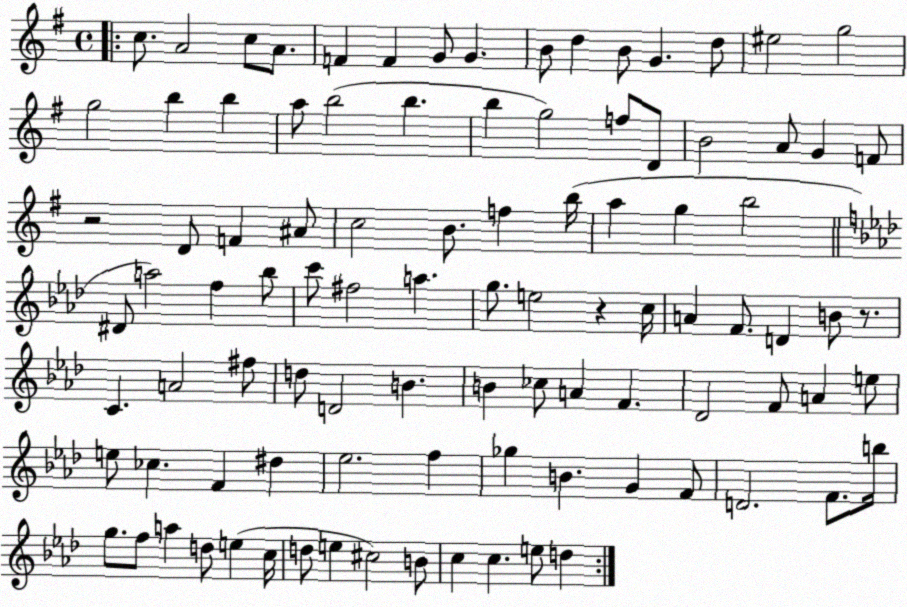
X:1
T:
M:C
L:1/8
K:G
|: c3/2 A4 c A3/2 | =F2 =F2 G G3 | B d2 B G3 d | ^e4 g4 |
g4 b2 b2 | a (b4 b3 | b2 g4) =f D | B4 A G2 =F |
z4 D =F2 ^A | c4 B3/2 =f2 (b/2 | a2 g2 b4 ||
K:Ab
^D =a4) f2 b | c' ^f4 =a3 | g3/2 =e4 z2 c/2 | =A2 F3/2 =D2 =B z3/2 |
C3 =A4 ^f | =d =D4 =B3 | =B2 _c =A2 F3 | D4 F =A2 =e |
=e _c3 F2 ^d2 | e6 f2 | _g2 =B3 =G2 F | =D6 F3/2 =b/2 |
g3/2 f =a2 =d (=e2 c/2 | =d =e2 ^c4) =B | c2 c3 =e =d2 :|